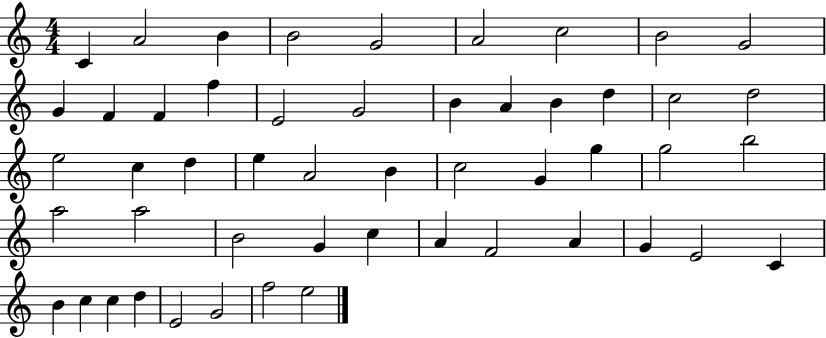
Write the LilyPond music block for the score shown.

{
  \clef treble
  \numericTimeSignature
  \time 4/4
  \key c \major
  c'4 a'2 b'4 | b'2 g'2 | a'2 c''2 | b'2 g'2 | \break g'4 f'4 f'4 f''4 | e'2 g'2 | b'4 a'4 b'4 d''4 | c''2 d''2 | \break e''2 c''4 d''4 | e''4 a'2 b'4 | c''2 g'4 g''4 | g''2 b''2 | \break a''2 a''2 | b'2 g'4 c''4 | a'4 f'2 a'4 | g'4 e'2 c'4 | \break b'4 c''4 c''4 d''4 | e'2 g'2 | f''2 e''2 | \bar "|."
}